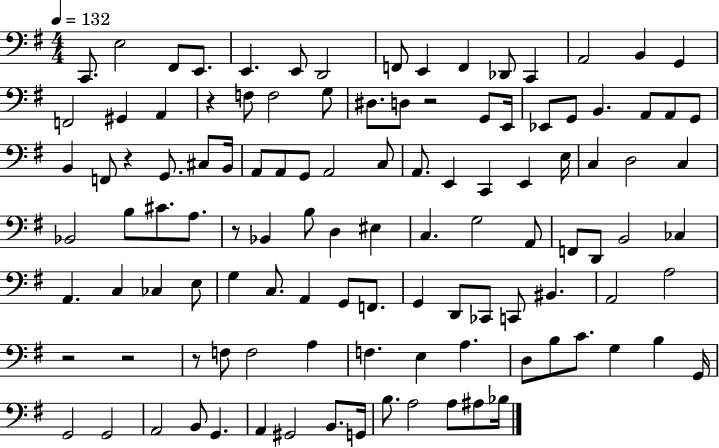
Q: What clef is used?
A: bass